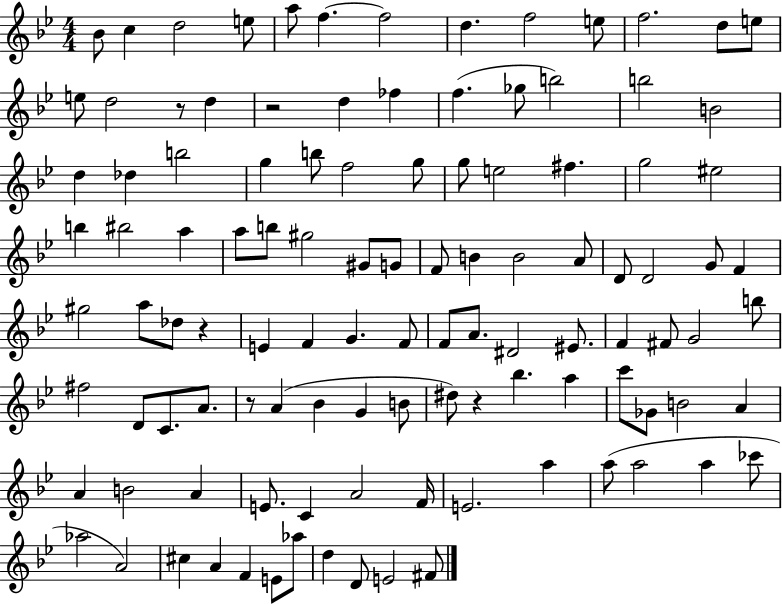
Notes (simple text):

Bb4/e C5/q D5/h E5/e A5/e F5/q. F5/h D5/q. F5/h E5/e F5/h. D5/e E5/e E5/e D5/h R/e D5/q R/h D5/q Fb5/q F5/q. Gb5/e B5/h B5/h B4/h D5/q Db5/q B5/h G5/q B5/e F5/h G5/e G5/e E5/h F#5/q. G5/h E#5/h B5/q B#5/h A5/q A5/e B5/e G#5/h G#4/e G4/e F4/e B4/q B4/h A4/e D4/e D4/h G4/e F4/q G#5/h A5/e Db5/e R/q E4/q F4/q G4/q. F4/e F4/e A4/e. D#4/h E#4/e. F4/q F#4/e G4/h B5/e F#5/h D4/e C4/e. A4/e. R/e A4/q Bb4/q G4/q B4/e D#5/e R/q Bb5/q. A5/q C6/e Gb4/e B4/h A4/q A4/q B4/h A4/q E4/e. C4/q A4/h F4/s E4/h. A5/q A5/e A5/h A5/q Cb6/e Ab5/h A4/h C#5/q A4/q F4/q E4/e Ab5/e D5/q D4/e E4/h F#4/e